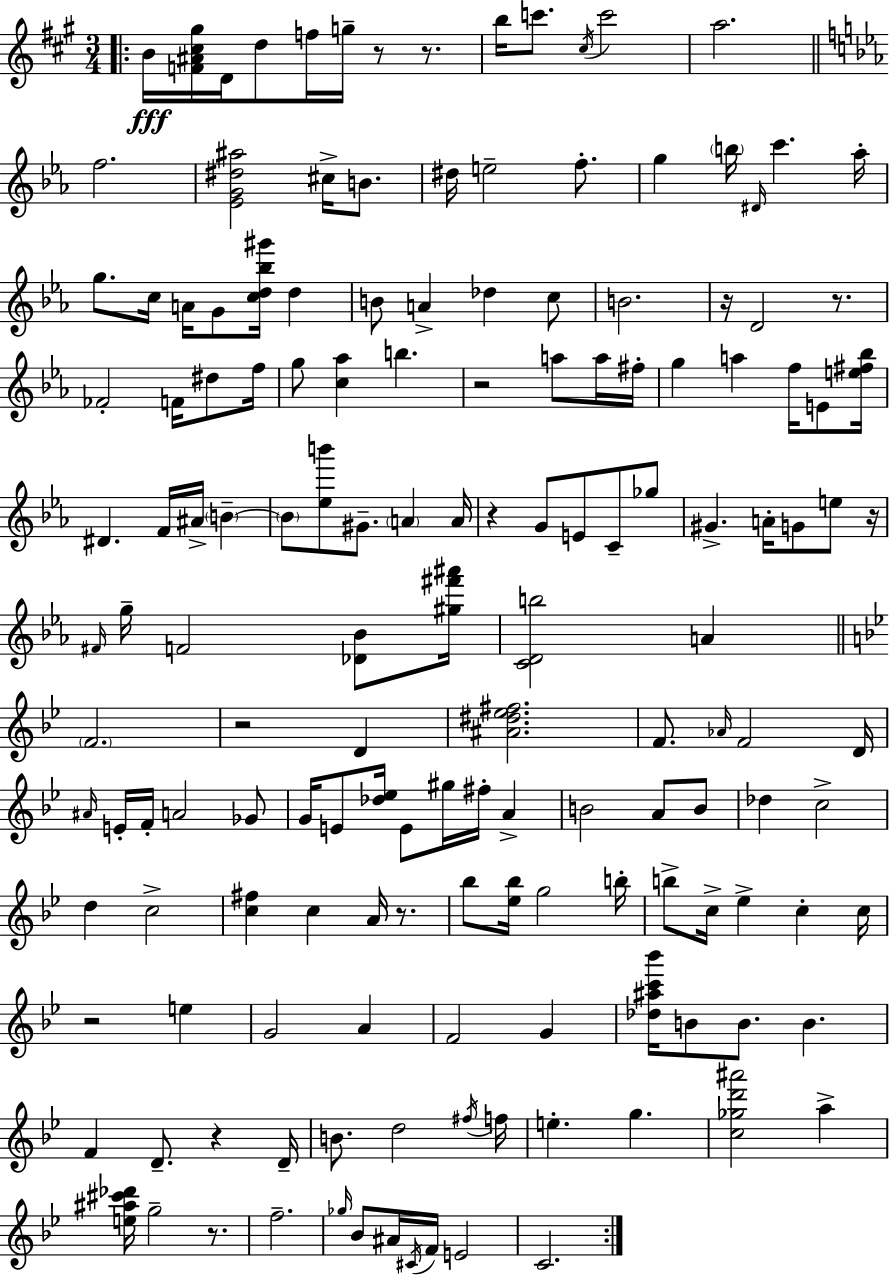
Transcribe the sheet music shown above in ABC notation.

X:1
T:
M:3/4
L:1/8
K:A
|: !fff!B/2 [=F^Acg]/2 D/2 d =f/2 !tenuto!=g/2 z z3/2 | b/2 =c'3/2 {/^c/2} =c'4 | a6 ||
K:Eb
f6 | [EG^d^a]4 !accent!^c/2 =B3/2 | ^d/2 !tenuto!=e4 .f3/2 | g2 =b/2 {^D/2} c'3 .a/2 |
g3/2 c/2 =A/2 G [cdb^g']/2 d2 | =B !accent!=A2 _d2 c | =B6 | z/2 D4 z3/2 |
._F4 =F/2 ^d =f/2 | g [ca]2 =b3 | z4 =a =a/2 .^f/2 | g2 =a2 f/2 =E [=e^fb]/2 |
^D3 F/2 !accent!^A/2 !tenuto!=B2- | =B [e=b'] !tenuto!^G3/2 =A2 =A/2 | z2 G =E !tenuto!C _g | !accent!^G3 .=A/2 =G =e z/2 |
{^F/2} !tenuto!g/2 =F4 [_DB] [^g^f'^a']/2 | [CD=b]4 =A2 ||
K:Bb
F6 | z4 D2 | [^A^de^f]6 | F3/2 {_A/2} F4 D/2 |
{^A/2} .=E/2 .F/2 =A4 _G | G/2 =E [_d_e]/2 =E ^g/2 .^f/2 !accent!A2 | =B4 A =B | _d2 !accent!c4 |
d2 !accent!c4 | [c^f]2 c2 A/2 z3/2 | b [eb]/2 g4 .=b/2 | !accent!=b !accent!c/2 !accent!e2 .c2 c/2 |
z4 =e2 | G4 A2 | F4 G2 | [_d^ac'b']/2 =B =B3/2 =B3 |
F2 !tenuto!D3/2 z2 !tenuto!D/2 | =B3/2 d4 {/^f/2} =f/2 | .=e3 g3 | [c_gd'^a']4 !accent!=a2 |
[=e^a^c'_d']/2 !tenuto!g4 z3/2 | !tenuto!f6 | {_g/2} B ^A/2 {/^C/2} F/2 =E4 | C6 :|